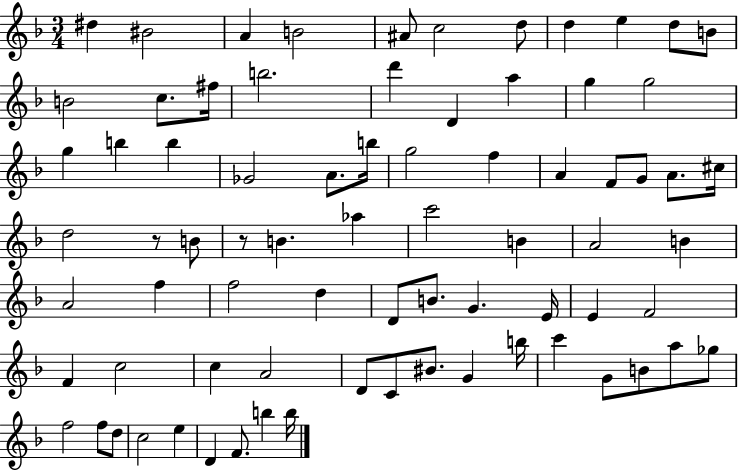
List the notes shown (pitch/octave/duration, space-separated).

D#5/q B#4/h A4/q B4/h A#4/e C5/h D5/e D5/q E5/q D5/e B4/e B4/h C5/e. F#5/s B5/h. D6/q D4/q A5/q G5/q G5/h G5/q B5/q B5/q Gb4/h A4/e. B5/s G5/h F5/q A4/q F4/e G4/e A4/e. C#5/s D5/h R/e B4/e R/e B4/q. Ab5/q C6/h B4/q A4/h B4/q A4/h F5/q F5/h D5/q D4/e B4/e. G4/q. E4/s E4/q F4/h F4/q C5/h C5/q A4/h D4/e C4/e B#4/e. G4/q B5/s C6/q G4/e B4/e A5/e Gb5/e F5/h F5/e D5/e C5/h E5/q D4/q F4/e. B5/q B5/s